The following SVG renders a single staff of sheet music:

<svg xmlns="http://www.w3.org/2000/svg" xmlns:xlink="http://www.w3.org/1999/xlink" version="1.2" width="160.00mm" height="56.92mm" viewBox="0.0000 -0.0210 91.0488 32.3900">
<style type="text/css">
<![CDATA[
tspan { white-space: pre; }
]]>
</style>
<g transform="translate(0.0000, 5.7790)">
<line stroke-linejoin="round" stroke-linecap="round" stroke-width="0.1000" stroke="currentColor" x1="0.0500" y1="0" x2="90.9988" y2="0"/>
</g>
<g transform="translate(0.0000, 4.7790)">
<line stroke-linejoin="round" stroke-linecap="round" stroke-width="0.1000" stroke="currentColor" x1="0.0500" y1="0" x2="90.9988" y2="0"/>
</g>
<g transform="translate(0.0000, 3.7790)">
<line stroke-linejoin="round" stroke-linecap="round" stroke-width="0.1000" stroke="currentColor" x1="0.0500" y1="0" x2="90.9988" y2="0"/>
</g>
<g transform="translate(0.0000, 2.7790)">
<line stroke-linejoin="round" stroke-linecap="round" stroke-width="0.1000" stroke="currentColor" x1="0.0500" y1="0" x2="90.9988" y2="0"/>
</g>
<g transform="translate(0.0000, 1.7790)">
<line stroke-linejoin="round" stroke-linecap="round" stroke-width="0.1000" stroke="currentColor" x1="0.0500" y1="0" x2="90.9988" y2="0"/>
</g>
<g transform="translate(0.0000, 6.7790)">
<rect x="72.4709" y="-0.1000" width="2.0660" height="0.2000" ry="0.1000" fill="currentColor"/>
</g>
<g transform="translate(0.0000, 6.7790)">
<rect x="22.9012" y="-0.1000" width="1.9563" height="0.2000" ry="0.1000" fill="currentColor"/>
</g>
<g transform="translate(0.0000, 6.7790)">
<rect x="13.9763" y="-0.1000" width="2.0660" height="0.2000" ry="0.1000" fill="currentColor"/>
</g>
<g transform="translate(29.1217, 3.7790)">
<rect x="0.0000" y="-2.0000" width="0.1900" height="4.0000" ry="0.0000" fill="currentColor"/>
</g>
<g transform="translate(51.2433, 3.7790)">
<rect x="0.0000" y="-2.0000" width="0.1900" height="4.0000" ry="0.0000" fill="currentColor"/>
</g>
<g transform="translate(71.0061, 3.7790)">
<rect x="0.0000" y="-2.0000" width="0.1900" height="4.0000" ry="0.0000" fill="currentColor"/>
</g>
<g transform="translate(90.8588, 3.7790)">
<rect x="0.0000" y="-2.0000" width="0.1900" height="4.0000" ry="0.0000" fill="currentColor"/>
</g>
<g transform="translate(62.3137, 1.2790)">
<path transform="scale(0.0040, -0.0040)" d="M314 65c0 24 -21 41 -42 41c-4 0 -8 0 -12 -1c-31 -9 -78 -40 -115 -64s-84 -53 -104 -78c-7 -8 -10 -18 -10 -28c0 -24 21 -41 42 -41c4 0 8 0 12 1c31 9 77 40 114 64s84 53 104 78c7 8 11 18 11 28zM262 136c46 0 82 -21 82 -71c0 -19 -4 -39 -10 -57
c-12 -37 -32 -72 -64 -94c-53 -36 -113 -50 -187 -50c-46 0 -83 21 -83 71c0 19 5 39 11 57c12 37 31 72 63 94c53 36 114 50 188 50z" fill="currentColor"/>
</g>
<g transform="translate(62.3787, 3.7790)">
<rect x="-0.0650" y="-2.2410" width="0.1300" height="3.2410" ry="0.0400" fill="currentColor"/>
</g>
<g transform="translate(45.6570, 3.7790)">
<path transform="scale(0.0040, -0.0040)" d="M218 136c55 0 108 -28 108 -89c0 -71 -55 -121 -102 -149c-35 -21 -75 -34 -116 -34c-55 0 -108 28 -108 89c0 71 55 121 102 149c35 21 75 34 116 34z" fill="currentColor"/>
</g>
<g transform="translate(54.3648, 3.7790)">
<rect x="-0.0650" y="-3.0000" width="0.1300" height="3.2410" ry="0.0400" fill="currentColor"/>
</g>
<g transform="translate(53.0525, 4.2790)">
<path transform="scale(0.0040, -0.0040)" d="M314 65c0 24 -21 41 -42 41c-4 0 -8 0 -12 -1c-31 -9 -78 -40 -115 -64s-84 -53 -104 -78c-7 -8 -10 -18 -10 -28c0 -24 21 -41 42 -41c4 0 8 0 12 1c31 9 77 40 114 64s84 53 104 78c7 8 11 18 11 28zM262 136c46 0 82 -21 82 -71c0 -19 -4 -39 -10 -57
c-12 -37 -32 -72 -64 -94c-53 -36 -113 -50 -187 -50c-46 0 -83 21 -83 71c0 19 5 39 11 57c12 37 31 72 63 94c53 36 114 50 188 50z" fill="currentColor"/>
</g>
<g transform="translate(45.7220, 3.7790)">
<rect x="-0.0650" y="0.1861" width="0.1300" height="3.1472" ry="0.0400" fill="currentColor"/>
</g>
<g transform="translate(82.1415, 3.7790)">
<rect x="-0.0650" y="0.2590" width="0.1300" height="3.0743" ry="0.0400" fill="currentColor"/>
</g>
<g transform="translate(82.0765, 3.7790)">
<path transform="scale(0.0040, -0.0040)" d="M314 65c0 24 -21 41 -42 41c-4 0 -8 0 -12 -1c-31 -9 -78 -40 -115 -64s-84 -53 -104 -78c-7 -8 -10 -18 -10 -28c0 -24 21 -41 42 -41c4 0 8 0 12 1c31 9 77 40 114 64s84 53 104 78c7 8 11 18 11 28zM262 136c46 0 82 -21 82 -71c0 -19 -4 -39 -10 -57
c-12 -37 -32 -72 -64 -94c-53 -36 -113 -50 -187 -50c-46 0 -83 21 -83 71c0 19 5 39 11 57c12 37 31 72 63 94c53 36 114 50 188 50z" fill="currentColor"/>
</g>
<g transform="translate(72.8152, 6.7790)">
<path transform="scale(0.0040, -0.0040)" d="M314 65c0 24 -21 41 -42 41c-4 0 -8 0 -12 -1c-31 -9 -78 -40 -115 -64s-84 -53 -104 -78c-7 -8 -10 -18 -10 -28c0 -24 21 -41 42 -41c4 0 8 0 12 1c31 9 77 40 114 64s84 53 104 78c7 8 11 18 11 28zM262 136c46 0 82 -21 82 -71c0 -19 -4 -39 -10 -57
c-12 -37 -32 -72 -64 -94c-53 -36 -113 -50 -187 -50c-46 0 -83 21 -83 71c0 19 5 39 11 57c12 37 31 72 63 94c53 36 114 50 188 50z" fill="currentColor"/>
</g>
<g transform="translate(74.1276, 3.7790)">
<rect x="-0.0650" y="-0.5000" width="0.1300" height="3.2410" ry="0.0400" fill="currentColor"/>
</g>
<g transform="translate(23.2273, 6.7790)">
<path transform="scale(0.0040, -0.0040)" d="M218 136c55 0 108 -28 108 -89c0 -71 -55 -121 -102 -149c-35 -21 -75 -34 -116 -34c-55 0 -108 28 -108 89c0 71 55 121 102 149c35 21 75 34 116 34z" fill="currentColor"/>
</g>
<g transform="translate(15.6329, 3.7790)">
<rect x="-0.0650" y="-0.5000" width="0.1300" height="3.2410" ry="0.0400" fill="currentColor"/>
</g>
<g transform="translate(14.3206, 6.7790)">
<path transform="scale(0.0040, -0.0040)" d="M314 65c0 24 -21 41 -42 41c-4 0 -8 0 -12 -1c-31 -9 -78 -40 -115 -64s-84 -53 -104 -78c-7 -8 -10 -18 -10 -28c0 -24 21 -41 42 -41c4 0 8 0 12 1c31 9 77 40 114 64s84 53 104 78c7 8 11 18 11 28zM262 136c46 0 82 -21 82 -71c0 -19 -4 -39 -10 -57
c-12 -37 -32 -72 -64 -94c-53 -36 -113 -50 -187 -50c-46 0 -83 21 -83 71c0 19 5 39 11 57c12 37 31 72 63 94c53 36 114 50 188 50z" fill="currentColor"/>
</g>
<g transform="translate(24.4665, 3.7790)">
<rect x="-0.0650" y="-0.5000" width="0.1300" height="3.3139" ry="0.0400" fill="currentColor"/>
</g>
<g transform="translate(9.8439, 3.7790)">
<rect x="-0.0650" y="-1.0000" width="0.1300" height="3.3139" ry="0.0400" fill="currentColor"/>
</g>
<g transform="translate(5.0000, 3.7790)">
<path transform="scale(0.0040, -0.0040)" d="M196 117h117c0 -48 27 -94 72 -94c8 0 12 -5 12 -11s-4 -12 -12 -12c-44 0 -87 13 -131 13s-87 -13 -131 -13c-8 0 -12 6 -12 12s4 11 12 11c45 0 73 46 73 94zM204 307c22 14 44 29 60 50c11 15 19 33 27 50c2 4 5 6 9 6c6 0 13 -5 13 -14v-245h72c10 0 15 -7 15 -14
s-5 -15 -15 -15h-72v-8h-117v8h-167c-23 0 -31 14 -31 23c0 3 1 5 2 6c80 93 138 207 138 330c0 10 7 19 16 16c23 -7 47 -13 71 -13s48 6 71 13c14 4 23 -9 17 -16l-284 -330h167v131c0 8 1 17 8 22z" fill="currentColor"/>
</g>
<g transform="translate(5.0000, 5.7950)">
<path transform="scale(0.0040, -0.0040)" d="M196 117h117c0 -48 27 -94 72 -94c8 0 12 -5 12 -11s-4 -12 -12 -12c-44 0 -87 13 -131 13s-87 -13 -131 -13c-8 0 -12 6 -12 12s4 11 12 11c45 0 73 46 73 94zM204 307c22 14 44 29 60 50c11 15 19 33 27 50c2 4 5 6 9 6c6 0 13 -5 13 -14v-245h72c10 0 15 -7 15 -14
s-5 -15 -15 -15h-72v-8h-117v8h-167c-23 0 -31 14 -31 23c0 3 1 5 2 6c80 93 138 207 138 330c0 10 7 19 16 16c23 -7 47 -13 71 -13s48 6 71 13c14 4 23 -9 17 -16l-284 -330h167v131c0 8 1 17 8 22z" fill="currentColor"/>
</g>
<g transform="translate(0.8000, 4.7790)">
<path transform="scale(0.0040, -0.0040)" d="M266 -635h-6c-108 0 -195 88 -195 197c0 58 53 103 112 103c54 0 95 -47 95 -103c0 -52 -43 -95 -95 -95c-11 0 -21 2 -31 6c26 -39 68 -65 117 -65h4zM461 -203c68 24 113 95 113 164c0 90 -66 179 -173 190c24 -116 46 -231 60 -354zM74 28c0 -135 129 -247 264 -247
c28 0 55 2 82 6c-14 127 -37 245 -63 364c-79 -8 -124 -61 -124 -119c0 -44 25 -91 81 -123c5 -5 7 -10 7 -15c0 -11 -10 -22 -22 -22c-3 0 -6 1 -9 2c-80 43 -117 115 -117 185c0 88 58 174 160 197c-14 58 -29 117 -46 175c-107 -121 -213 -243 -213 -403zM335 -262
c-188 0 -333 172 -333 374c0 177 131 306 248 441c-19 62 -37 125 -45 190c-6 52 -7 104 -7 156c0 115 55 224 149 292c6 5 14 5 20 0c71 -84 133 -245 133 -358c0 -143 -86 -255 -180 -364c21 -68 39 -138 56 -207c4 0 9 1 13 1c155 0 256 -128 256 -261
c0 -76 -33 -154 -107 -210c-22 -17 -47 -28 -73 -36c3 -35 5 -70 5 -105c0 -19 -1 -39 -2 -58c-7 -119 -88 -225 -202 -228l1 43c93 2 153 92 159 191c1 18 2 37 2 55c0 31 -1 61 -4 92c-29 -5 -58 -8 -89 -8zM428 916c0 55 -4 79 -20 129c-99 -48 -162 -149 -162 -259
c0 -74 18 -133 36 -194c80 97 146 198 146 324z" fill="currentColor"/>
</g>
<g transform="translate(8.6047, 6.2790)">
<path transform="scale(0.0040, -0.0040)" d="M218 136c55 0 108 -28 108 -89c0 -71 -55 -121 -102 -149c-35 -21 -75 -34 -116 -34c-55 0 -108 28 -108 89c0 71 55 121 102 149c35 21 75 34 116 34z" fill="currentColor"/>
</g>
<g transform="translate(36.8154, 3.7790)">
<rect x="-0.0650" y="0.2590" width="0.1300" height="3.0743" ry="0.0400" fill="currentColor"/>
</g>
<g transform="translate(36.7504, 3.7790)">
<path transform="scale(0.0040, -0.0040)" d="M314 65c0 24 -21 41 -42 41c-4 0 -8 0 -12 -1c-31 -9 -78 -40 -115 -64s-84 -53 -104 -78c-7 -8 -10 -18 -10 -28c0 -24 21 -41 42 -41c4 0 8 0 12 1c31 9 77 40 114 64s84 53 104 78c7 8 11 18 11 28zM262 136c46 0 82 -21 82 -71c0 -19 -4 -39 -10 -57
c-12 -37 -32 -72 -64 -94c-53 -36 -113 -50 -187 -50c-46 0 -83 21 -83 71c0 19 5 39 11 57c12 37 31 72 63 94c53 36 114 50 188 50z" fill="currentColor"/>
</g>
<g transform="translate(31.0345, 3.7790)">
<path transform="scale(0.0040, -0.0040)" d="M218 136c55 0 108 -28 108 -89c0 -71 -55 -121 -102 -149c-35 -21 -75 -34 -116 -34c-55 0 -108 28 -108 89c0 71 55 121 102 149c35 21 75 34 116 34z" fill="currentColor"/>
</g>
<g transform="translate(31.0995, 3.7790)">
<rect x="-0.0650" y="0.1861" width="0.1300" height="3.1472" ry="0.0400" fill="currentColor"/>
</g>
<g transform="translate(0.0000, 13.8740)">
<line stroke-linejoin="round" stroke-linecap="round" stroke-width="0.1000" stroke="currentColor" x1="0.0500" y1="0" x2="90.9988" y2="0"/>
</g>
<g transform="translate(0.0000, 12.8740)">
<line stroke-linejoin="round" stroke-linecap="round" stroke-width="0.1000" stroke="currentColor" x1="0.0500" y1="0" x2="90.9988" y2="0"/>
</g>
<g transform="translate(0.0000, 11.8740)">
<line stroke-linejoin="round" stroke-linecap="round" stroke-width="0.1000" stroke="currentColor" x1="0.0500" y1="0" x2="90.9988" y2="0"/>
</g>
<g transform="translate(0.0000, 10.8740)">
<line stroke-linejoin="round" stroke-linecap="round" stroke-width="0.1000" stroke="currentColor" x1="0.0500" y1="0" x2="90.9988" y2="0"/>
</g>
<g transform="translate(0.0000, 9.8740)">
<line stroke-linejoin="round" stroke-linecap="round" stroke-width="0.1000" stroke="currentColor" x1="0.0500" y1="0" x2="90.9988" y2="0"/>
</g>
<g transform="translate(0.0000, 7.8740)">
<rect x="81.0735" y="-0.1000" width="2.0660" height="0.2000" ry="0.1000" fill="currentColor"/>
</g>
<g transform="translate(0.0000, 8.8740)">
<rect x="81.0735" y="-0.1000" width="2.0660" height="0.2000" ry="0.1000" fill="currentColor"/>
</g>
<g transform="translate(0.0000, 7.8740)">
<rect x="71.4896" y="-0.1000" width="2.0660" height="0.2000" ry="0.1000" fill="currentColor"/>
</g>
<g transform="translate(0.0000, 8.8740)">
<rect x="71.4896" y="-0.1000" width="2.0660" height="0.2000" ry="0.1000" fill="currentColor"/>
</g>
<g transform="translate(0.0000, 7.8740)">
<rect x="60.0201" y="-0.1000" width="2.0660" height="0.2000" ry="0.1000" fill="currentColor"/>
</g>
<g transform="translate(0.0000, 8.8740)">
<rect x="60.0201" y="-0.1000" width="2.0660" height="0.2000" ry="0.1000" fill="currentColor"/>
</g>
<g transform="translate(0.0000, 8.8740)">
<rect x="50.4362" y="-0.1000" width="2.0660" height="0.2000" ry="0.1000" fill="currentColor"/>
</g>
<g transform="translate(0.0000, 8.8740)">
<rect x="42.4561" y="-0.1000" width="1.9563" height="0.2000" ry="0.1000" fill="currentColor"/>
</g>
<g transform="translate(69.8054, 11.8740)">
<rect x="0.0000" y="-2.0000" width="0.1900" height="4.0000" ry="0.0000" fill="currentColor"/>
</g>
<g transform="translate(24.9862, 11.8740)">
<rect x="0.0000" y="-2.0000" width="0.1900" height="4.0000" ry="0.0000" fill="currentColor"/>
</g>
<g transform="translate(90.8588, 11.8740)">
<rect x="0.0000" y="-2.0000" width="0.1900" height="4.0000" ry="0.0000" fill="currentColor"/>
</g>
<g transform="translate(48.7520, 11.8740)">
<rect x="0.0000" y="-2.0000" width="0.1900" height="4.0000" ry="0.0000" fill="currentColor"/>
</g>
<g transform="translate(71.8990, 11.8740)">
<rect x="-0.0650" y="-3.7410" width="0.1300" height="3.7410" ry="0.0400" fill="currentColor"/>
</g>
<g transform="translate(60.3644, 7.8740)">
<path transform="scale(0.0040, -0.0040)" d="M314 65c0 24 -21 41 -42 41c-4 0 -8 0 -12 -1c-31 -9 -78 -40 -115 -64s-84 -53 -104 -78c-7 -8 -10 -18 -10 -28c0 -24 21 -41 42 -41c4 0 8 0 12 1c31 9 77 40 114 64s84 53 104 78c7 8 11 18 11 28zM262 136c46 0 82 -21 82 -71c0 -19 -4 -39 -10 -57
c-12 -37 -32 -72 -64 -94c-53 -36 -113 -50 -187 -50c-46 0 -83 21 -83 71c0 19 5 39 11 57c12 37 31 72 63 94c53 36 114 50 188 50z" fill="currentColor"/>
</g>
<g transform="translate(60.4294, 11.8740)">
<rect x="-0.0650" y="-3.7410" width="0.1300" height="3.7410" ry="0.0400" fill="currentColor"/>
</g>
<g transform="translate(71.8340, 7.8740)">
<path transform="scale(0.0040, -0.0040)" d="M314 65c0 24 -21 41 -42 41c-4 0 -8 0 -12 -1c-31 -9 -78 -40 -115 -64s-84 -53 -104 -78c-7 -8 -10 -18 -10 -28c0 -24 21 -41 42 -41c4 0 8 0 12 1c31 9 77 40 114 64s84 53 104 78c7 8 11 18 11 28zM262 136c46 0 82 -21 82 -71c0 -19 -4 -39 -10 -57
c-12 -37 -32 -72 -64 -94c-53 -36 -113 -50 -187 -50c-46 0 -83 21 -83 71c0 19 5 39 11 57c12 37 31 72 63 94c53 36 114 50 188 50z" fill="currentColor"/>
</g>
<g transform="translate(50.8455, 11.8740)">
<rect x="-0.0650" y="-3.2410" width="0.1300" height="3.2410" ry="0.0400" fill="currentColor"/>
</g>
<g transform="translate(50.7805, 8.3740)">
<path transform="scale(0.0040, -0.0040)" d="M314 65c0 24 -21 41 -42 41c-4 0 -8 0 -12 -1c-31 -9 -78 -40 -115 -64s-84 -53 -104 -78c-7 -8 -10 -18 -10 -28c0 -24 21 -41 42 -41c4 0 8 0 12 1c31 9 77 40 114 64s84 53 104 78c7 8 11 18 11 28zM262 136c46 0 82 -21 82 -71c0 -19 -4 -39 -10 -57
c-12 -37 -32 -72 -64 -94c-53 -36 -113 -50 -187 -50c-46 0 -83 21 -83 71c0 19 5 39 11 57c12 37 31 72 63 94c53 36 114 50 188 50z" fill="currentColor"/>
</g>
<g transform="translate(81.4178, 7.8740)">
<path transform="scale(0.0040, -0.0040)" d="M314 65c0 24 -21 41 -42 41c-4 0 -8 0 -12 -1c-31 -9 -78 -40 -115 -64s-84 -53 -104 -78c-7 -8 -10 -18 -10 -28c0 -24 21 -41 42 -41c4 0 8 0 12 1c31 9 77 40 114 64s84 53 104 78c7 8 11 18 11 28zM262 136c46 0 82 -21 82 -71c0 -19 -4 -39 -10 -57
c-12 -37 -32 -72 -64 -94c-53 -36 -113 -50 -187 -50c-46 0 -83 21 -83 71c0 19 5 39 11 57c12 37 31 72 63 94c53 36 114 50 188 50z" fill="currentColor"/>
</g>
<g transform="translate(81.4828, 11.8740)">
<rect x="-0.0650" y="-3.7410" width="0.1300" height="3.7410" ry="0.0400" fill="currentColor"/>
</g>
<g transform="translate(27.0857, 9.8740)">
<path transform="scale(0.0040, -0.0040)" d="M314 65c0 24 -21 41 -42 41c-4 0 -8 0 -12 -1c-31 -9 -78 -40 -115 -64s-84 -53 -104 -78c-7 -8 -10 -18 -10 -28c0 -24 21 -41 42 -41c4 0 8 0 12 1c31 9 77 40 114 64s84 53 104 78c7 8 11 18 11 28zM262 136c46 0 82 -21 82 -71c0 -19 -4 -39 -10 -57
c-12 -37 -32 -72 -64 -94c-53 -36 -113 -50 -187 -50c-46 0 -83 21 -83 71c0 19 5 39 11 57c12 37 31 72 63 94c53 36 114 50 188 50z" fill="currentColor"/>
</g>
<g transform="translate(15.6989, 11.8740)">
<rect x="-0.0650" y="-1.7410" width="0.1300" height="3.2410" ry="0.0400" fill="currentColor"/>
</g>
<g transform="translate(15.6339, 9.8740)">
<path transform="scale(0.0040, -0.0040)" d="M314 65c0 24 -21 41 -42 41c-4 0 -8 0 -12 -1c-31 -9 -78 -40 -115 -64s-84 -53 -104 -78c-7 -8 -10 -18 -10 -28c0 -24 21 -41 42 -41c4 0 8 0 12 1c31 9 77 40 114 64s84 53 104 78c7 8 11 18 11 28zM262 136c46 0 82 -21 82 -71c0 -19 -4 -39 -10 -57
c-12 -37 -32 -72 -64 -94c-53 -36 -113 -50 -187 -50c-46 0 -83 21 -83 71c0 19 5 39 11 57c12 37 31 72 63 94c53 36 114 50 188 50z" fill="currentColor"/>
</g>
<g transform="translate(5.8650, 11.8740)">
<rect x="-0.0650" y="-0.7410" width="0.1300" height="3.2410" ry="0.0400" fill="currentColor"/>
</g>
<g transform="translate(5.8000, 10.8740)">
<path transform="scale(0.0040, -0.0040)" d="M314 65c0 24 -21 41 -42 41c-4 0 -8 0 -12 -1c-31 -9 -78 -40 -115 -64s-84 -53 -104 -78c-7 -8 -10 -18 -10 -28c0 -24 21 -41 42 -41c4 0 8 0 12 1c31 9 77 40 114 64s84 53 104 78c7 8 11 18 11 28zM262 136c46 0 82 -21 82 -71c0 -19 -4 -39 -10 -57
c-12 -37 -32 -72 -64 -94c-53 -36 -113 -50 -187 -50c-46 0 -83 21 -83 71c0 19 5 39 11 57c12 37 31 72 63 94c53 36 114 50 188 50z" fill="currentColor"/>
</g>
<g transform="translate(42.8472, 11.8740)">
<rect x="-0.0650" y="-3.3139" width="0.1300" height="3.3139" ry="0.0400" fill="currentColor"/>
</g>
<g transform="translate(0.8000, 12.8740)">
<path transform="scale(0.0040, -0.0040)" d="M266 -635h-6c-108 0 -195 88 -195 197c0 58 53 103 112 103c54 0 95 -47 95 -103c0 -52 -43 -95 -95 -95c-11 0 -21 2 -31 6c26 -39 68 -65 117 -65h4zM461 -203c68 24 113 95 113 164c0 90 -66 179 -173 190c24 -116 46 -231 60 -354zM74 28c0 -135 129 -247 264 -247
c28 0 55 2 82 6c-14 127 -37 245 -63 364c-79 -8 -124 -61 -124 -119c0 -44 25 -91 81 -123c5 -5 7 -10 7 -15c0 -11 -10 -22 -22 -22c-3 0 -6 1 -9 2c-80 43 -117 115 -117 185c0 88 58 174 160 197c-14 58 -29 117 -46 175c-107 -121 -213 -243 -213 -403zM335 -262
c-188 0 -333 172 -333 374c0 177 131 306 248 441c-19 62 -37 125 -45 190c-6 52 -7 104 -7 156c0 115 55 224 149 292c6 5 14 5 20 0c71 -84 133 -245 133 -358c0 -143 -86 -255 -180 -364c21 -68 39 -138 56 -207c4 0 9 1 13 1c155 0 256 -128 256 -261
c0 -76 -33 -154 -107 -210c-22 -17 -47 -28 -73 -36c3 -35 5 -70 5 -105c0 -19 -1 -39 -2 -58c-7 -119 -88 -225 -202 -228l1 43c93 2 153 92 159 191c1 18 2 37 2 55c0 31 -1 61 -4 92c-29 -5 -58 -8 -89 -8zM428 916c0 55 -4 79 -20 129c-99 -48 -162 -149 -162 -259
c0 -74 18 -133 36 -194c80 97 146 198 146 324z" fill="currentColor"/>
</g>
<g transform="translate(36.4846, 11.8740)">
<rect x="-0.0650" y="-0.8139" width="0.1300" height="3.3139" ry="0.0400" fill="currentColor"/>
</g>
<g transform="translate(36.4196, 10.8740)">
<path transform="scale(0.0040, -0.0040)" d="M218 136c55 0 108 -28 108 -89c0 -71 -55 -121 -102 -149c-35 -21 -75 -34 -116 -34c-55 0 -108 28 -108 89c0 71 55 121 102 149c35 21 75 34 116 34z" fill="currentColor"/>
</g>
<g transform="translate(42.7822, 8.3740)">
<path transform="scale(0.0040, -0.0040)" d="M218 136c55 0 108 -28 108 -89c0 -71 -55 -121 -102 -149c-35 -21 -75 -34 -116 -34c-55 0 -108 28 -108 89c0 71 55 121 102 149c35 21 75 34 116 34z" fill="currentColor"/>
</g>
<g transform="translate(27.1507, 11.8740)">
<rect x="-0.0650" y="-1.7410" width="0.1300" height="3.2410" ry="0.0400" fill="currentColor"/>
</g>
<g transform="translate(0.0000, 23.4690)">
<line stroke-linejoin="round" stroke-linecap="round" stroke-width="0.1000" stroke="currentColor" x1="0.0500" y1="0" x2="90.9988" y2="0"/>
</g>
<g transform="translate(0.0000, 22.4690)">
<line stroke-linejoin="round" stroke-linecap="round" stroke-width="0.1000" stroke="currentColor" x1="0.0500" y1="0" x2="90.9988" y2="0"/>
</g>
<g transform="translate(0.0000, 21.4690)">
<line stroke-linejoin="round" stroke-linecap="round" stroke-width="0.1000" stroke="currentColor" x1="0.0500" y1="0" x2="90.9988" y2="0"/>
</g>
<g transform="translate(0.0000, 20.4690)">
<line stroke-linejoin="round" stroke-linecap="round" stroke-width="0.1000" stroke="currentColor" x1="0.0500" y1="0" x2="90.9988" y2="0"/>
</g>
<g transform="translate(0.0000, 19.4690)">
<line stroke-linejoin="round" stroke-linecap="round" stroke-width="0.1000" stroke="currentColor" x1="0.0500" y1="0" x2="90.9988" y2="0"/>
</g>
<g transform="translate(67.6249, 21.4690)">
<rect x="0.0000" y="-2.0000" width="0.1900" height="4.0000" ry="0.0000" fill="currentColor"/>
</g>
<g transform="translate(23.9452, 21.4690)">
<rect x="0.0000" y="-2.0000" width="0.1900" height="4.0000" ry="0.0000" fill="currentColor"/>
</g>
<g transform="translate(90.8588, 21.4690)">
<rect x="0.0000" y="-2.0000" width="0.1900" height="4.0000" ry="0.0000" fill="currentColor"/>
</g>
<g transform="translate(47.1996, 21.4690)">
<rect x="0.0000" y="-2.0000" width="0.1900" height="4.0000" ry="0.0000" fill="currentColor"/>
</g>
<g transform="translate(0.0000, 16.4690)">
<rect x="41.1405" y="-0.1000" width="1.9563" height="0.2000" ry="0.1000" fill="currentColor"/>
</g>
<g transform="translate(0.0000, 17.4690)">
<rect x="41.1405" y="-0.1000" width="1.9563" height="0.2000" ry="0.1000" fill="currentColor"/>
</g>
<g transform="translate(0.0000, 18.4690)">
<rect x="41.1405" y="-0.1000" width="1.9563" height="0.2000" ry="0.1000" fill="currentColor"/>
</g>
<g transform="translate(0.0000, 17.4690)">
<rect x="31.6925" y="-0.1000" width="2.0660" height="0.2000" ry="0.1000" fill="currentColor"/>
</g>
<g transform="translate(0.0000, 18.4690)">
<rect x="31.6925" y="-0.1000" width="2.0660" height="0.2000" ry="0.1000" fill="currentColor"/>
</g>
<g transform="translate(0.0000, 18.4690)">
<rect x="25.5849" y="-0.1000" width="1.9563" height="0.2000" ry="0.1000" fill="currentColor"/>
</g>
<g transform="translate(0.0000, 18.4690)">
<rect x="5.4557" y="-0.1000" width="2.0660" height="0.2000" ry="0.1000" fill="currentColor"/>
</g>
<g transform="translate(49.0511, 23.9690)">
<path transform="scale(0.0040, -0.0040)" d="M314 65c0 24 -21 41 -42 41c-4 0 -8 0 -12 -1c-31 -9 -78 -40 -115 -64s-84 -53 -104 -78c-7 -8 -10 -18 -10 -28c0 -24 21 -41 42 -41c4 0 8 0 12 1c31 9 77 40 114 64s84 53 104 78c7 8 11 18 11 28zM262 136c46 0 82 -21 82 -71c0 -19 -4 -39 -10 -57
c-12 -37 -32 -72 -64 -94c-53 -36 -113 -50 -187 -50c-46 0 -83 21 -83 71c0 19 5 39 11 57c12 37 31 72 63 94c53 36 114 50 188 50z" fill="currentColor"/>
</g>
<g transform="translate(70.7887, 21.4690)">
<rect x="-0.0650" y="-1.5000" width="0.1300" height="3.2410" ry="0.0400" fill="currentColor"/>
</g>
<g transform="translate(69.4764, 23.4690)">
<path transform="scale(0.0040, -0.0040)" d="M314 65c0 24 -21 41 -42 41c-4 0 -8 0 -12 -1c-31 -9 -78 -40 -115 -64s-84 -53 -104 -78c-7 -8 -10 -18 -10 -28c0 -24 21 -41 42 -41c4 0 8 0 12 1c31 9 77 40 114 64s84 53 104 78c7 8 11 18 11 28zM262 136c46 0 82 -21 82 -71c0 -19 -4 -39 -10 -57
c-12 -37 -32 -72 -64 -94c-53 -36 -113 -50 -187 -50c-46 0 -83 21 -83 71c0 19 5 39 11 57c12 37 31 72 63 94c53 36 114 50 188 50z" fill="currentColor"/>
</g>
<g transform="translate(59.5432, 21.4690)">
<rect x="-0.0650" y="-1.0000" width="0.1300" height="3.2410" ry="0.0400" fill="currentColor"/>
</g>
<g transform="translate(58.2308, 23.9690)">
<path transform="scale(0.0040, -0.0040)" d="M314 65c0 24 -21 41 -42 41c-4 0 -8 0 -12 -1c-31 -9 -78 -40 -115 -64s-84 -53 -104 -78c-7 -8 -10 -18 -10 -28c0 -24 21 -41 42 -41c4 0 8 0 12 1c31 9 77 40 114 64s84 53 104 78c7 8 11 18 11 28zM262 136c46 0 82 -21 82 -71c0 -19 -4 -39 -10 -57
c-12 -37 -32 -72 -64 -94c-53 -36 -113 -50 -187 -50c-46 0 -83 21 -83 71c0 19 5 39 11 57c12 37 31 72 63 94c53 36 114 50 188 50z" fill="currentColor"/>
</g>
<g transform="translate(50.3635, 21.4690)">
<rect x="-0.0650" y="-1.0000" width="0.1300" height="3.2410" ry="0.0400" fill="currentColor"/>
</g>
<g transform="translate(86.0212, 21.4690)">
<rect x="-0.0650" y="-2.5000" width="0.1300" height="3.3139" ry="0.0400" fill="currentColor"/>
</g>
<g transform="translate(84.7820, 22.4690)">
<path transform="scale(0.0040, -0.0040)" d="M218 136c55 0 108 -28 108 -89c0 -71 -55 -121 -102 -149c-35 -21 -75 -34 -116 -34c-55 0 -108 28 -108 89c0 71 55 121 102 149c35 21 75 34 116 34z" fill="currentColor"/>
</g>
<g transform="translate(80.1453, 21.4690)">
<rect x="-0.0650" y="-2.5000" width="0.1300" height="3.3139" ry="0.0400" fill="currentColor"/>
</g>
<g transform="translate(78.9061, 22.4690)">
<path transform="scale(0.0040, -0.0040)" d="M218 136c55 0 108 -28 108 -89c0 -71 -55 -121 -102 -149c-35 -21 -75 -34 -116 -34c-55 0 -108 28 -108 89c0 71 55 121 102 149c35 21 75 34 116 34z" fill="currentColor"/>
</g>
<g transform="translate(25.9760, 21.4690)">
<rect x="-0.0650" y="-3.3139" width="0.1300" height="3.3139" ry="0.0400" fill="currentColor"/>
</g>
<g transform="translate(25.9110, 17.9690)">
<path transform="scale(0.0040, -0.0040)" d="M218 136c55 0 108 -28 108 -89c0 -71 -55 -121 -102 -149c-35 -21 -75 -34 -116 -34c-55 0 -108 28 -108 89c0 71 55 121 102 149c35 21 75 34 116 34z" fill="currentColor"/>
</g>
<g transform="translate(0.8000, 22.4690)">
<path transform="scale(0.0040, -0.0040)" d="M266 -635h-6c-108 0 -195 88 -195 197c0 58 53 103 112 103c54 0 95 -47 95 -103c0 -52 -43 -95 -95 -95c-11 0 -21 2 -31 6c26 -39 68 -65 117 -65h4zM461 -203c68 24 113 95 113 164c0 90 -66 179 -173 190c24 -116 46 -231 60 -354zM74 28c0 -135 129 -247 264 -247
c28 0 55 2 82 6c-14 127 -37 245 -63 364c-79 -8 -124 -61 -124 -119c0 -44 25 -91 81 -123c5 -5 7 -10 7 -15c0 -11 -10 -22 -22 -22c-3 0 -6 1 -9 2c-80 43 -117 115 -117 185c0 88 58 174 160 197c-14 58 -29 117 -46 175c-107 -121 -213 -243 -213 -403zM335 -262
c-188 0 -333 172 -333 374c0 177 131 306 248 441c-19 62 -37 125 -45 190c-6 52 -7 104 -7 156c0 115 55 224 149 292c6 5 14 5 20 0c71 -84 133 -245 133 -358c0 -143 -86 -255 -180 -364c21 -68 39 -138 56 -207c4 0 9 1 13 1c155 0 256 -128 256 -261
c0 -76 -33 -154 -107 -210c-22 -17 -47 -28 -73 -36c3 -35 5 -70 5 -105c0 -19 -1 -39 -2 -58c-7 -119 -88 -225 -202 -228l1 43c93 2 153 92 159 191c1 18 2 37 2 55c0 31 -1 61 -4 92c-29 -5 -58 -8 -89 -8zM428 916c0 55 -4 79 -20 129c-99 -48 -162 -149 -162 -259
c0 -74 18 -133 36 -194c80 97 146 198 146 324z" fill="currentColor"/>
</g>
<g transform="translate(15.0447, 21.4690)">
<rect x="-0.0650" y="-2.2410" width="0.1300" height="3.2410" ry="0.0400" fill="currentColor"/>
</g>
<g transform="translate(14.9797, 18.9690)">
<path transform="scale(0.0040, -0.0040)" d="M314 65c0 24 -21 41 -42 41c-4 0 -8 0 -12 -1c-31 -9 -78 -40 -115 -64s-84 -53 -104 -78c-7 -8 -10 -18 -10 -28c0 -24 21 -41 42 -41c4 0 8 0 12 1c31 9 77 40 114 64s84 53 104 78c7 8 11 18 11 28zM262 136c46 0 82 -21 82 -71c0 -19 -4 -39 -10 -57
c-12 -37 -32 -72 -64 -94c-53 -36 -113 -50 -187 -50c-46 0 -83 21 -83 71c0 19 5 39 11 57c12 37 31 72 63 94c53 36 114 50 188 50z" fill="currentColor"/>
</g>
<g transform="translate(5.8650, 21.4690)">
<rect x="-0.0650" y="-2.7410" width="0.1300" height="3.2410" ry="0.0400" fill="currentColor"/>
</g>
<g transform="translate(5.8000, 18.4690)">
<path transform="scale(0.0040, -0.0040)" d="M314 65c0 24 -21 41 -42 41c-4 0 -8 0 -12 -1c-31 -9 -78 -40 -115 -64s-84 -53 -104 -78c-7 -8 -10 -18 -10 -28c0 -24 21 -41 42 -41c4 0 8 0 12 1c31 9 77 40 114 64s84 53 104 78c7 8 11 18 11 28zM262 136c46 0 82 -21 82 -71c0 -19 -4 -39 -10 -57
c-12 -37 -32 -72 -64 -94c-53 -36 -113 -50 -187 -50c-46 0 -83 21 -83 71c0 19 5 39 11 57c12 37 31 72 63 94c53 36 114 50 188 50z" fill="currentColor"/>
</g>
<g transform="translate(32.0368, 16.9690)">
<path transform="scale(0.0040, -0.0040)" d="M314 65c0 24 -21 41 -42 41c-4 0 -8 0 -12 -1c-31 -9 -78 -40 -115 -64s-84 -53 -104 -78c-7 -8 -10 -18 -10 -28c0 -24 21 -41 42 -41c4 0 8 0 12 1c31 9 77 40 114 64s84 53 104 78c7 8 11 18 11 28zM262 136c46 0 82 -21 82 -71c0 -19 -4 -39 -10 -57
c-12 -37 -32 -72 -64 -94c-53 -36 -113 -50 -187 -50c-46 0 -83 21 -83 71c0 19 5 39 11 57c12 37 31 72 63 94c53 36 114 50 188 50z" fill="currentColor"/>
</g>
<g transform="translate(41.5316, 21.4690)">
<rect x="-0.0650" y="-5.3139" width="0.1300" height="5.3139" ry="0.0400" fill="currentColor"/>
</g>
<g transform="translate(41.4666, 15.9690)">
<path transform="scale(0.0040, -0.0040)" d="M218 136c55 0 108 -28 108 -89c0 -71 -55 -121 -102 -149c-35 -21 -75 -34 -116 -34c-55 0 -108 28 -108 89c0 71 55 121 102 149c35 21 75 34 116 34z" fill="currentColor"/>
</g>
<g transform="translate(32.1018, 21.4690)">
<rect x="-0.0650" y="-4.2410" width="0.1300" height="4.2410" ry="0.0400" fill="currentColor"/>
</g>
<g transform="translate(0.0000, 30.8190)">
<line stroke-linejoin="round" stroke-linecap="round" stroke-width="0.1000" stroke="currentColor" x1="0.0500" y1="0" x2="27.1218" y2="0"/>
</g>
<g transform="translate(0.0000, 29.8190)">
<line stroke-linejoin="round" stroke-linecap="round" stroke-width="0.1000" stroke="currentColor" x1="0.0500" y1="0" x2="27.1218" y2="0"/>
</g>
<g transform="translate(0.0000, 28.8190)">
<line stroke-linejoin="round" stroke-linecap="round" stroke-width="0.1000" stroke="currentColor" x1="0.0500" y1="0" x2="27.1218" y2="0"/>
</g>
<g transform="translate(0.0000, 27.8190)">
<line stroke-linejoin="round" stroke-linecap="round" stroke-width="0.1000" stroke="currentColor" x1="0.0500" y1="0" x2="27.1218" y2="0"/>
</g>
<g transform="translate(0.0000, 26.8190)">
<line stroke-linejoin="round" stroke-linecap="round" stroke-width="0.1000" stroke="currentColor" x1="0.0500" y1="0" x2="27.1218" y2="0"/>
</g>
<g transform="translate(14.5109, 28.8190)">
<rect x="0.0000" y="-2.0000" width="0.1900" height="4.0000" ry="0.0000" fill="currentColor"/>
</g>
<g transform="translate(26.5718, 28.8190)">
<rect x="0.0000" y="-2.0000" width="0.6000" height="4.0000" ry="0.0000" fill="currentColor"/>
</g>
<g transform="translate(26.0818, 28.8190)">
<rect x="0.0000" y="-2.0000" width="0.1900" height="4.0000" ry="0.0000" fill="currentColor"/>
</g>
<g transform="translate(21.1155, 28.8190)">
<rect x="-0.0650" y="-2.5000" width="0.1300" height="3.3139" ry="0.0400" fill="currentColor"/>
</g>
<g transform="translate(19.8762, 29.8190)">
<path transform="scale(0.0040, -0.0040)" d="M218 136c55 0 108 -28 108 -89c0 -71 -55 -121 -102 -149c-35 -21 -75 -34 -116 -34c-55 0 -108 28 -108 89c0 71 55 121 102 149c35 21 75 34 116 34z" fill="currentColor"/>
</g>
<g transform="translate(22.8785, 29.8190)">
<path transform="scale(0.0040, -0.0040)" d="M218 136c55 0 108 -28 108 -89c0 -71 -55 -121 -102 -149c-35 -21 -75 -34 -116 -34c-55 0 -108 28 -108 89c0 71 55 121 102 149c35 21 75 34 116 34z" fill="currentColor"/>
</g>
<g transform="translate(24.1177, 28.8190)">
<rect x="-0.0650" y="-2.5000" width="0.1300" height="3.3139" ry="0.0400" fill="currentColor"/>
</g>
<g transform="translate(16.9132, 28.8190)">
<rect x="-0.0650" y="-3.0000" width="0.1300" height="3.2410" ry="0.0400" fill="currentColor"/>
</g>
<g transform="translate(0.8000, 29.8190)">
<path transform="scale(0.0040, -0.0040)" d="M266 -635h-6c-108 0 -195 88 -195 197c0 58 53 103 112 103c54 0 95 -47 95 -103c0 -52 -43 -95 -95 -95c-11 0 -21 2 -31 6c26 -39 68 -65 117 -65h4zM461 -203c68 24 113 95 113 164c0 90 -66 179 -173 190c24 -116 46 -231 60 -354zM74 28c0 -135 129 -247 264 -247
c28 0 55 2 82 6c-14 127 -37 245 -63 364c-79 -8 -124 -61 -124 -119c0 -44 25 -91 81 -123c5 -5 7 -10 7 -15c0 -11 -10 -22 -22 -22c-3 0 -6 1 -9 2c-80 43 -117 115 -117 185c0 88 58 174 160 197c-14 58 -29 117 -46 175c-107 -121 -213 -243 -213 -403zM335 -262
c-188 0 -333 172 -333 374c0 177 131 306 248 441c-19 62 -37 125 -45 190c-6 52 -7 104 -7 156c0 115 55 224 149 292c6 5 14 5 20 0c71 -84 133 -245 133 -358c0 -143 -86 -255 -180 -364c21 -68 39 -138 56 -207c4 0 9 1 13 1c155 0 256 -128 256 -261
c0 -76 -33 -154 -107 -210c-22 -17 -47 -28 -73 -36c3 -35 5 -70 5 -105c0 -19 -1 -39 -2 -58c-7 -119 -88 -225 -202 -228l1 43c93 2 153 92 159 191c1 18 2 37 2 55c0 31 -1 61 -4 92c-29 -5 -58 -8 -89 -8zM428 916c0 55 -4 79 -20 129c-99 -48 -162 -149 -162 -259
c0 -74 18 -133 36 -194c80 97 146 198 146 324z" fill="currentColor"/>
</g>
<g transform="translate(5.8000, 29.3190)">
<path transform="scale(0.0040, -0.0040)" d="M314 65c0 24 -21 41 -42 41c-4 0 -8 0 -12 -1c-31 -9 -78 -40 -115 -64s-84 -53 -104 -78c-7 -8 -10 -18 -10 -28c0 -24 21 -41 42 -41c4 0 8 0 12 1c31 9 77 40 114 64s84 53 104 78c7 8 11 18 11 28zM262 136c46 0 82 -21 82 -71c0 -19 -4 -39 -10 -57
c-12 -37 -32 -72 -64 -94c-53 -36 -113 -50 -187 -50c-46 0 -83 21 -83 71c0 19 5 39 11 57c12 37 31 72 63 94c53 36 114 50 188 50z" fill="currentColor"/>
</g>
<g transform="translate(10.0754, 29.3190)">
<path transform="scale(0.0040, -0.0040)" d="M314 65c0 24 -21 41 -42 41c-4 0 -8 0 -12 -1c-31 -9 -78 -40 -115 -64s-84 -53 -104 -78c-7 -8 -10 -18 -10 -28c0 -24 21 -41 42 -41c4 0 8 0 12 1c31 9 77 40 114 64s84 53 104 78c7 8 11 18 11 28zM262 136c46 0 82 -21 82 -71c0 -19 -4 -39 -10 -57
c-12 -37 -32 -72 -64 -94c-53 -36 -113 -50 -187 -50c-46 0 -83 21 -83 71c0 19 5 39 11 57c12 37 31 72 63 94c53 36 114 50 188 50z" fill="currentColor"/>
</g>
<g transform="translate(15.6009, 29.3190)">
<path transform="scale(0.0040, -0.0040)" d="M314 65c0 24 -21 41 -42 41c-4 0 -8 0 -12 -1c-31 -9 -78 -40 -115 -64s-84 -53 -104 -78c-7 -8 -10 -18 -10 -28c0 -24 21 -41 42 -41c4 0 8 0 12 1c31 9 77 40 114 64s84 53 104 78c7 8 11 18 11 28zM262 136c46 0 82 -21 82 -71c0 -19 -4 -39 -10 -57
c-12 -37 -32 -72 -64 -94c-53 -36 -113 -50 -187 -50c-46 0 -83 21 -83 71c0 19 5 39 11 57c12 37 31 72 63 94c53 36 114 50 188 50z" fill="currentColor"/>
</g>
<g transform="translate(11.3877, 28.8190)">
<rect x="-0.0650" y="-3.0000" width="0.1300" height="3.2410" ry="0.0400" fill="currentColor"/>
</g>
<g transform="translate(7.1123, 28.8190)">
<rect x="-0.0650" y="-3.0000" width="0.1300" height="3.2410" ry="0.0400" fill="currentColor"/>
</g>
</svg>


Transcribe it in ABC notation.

X:1
T:
M:4/4
L:1/8
K:C
D2 C4 C2 | B2 B4 B2 | A4 g4 | C4 B4 |
d4 f4 | f4 d2 b2 | b4 c'4 | c'4 c'4 |
a4 g4 | b2 d'4 f'2 | D4 D4 | E4 G2 G2 |
A4 A4 | A4 G2 G2 |]